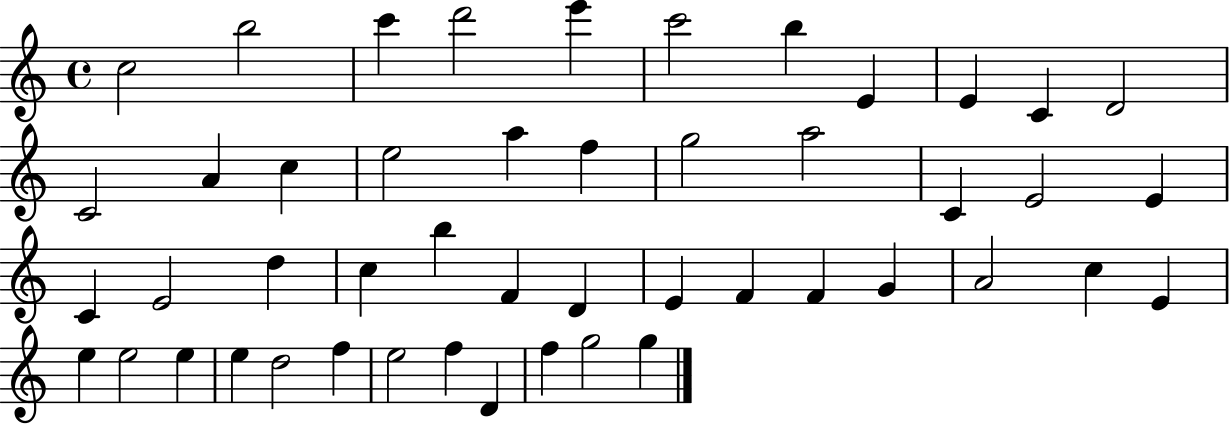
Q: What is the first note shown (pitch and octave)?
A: C5